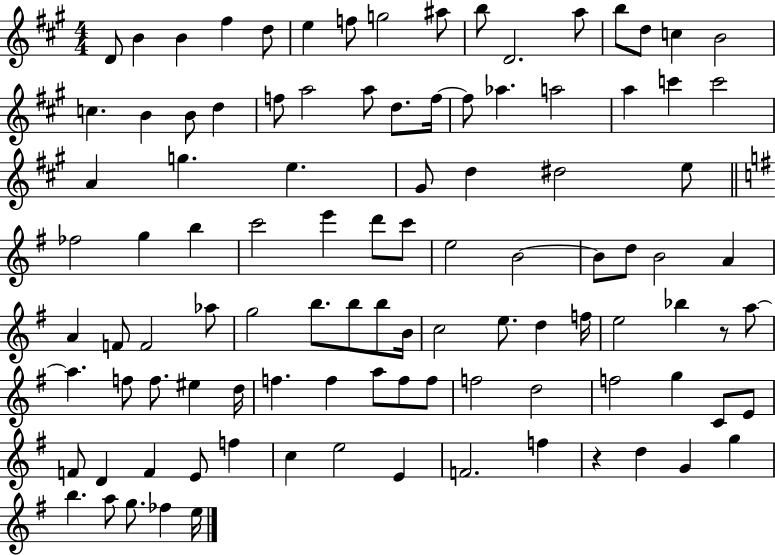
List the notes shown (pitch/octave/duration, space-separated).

D4/e B4/q B4/q F#5/q D5/e E5/q F5/e G5/h A#5/e B5/e D4/h. A5/e B5/e D5/e C5/q B4/h C5/q. B4/q B4/e D5/q F5/e A5/h A5/e D5/e. F5/s F5/e Ab5/q. A5/h A5/q C6/q C6/h A4/q G5/q. E5/q. G#4/e D5/q D#5/h E5/e Fb5/h G5/q B5/q C6/h E6/q D6/e C6/e E5/h B4/h B4/e D5/e B4/h A4/q A4/q F4/e F4/h Ab5/e G5/h B5/e. B5/e B5/e B4/s C5/h E5/e. D5/q F5/s E5/h Bb5/q R/e A5/e A5/q. F5/e F5/e. E#5/q D5/s F5/q. F5/q A5/e F5/e F5/e F5/h D5/h F5/h G5/q C4/e E4/e F4/e D4/q F4/q E4/e F5/q C5/q E5/h E4/q F4/h. F5/q R/q D5/q G4/q G5/q B5/q. A5/e G5/e. Fb5/q E5/s